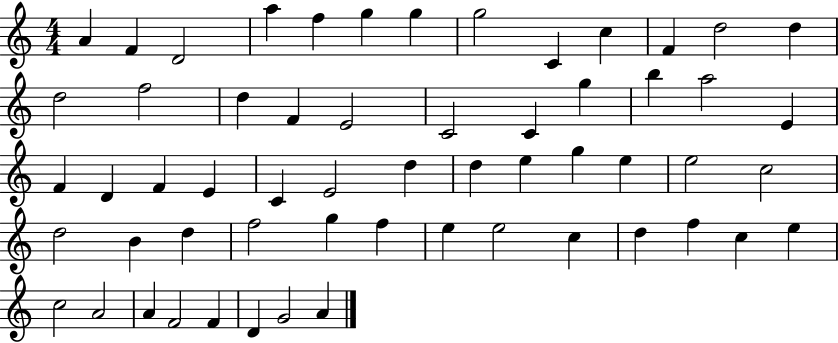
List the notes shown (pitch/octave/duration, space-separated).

A4/q F4/q D4/h A5/q F5/q G5/q G5/q G5/h C4/q C5/q F4/q D5/h D5/q D5/h F5/h D5/q F4/q E4/h C4/h C4/q G5/q B5/q A5/h E4/q F4/q D4/q F4/q E4/q C4/q E4/h D5/q D5/q E5/q G5/q E5/q E5/h C5/h D5/h B4/q D5/q F5/h G5/q F5/q E5/q E5/h C5/q D5/q F5/q C5/q E5/q C5/h A4/h A4/q F4/h F4/q D4/q G4/h A4/q